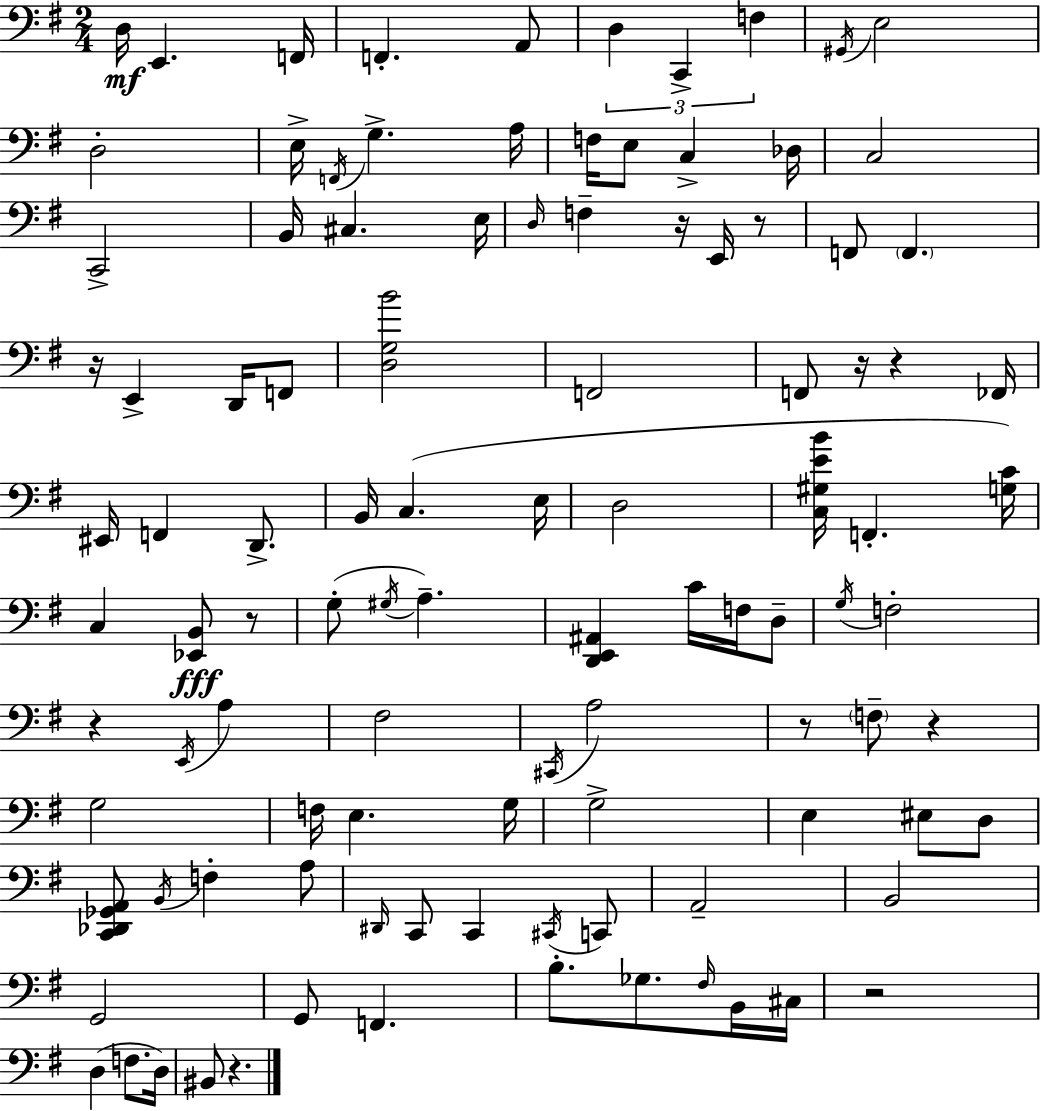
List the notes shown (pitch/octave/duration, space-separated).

D3/s E2/q. F2/s F2/q. A2/e 3(D3/q C2/q F3/q) {G#2/s} E3/h D3/h E3/s {F2/s} G3/q. A3/s F3/s E3/e C3/q Db3/s C3/h C2/h B2/s C#3/q. E3/s {D3/s} F3/q R/s E2/s R/e F2/e F2/q. R/s E2/q D2/s F2/e [D3,G3,B4]/h F2/h F2/e R/s R/q Fb2/s E#2/s F2/q D2/e. B2/s C3/q. E3/s D3/h [C3,G#3,E4,B4]/s F2/q. [G3,C4]/s C3/q [Eb2,B2]/e R/e G3/e {G#3/s} A3/q. [D2,E2,A#2]/q C4/s F3/s D3/e {G3/s} F3/h R/q {E2/s} A3/q F#3/h {C#2/s} A3/h R/e F3/e R/q G3/h F3/s E3/q. G3/s G3/h E3/q E#3/e D3/e [C2,Db2,Gb2,A2]/e {B2/s} F3/q A3/e {D#2/s} C2/e C2/q {C#2/s} C2/e A2/h B2/h G2/h G2/e F2/q. B3/e. Gb3/e. {F#3/s} B2/s C#3/s R/h D3/q F3/e. D3/s B#2/e R/q.